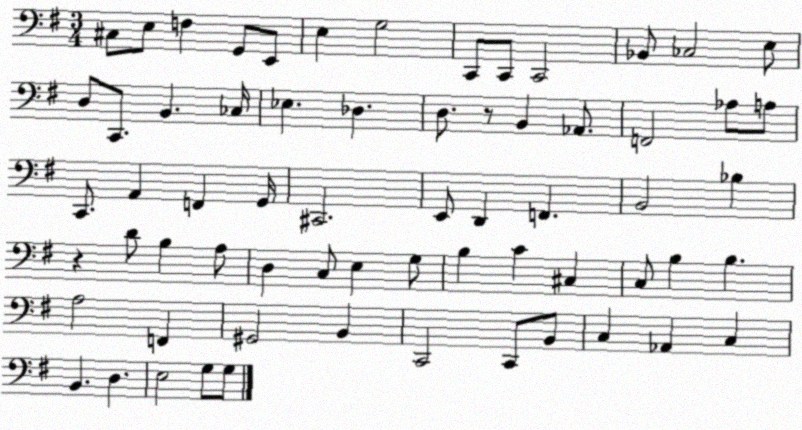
X:1
T:
M:3/4
L:1/8
K:G clef=bass
^C, E, =F,2 G,, E,, | E,2 G,4 | C,, C,, C,,4 | _B,, _C,4 E, |
D, C,,3/2 B,,3 _C,/2 | _E,3 _D,3 | D,3/2 z B,,2 _A,,3/2 | =F,,4 _A, =A, |
C,,3/2 A,,2 =F,,2 G,,/2 | ^C,,6 | E,, D,,2 =F,,3 | B,,4 _B,2 |
z2 D B,2 A, | D,2 C, E,2 G, | B,2 C2 ^C,2 | C, B,2 B,3 |
A,4 =F,,2 | ^G,,4 B,,2 | C,,4 C,, B,, | C,2 _A,,2 C,2 |
B,,3 D,3 | E,4 G, G, |]